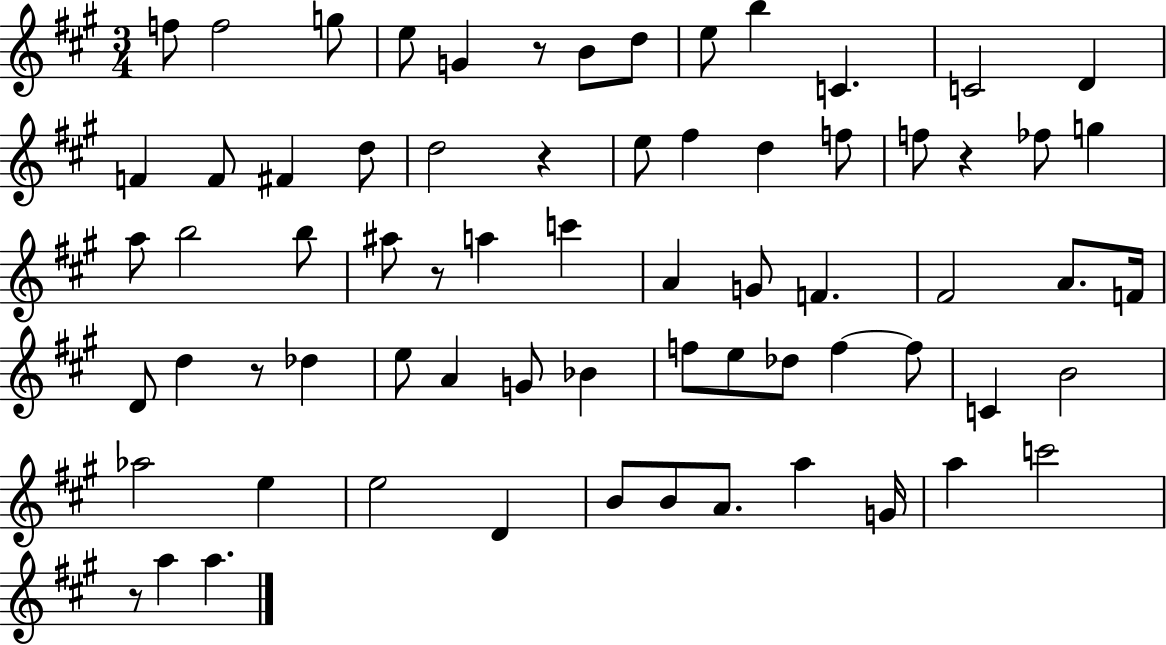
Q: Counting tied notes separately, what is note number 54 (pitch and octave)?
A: D4